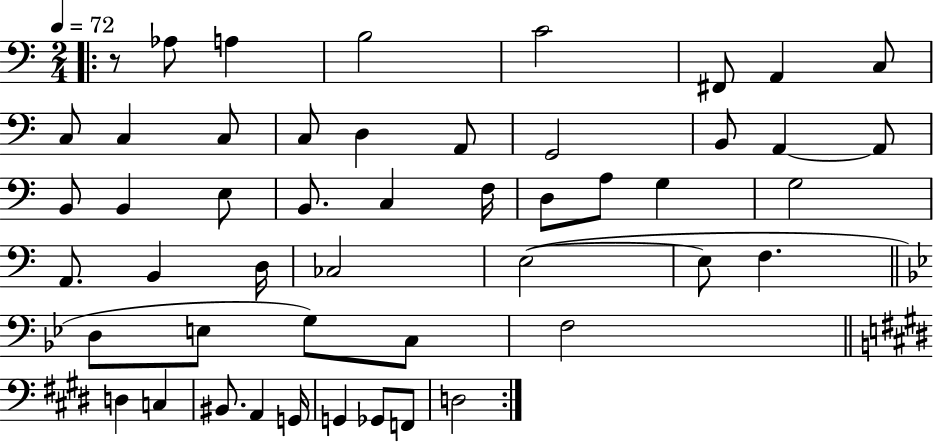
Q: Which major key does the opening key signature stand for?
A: C major